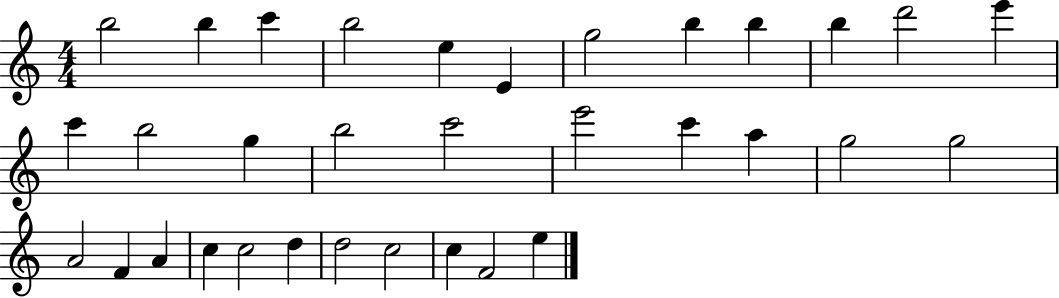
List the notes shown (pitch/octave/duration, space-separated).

B5/h B5/q C6/q B5/h E5/q E4/q G5/h B5/q B5/q B5/q D6/h E6/q C6/q B5/h G5/q B5/h C6/h E6/h C6/q A5/q G5/h G5/h A4/h F4/q A4/q C5/q C5/h D5/q D5/h C5/h C5/q F4/h E5/q